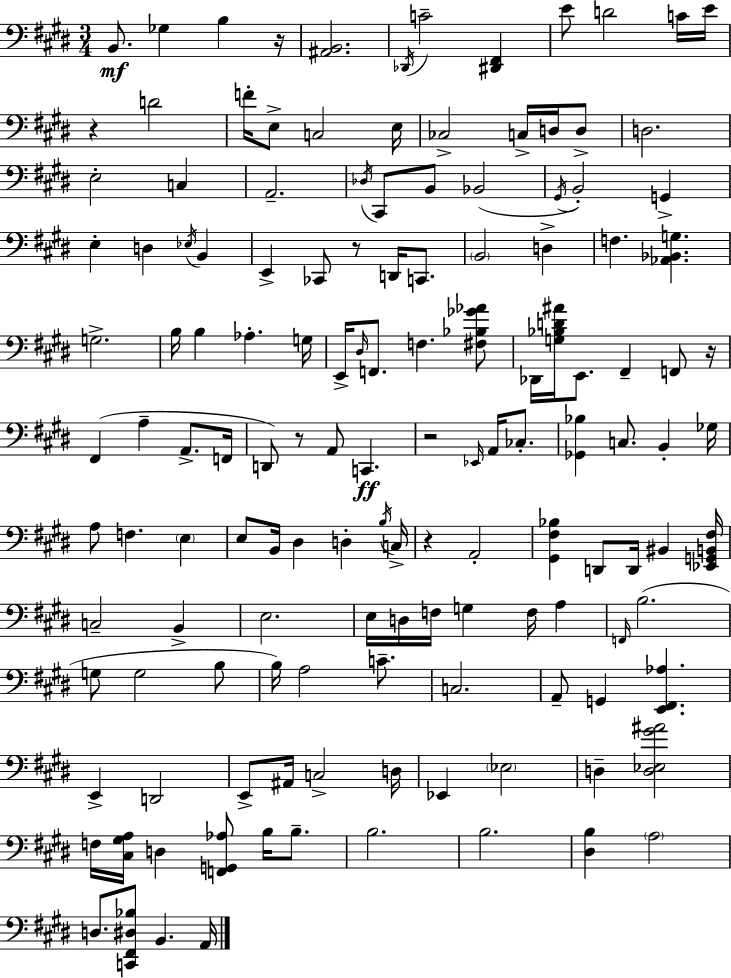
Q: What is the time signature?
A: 3/4